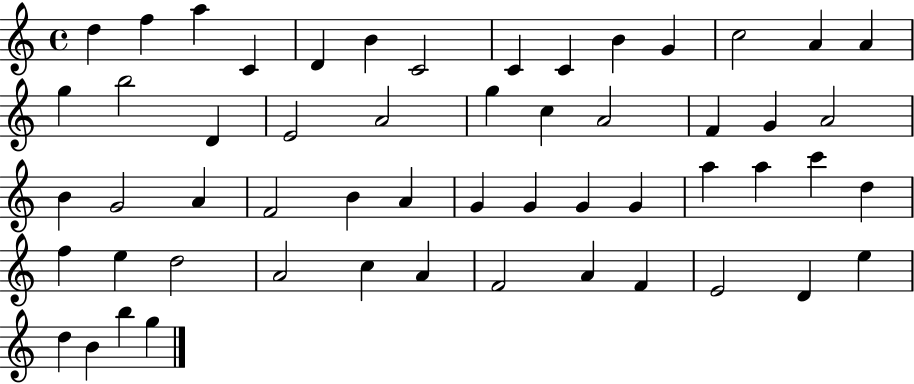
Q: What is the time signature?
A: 4/4